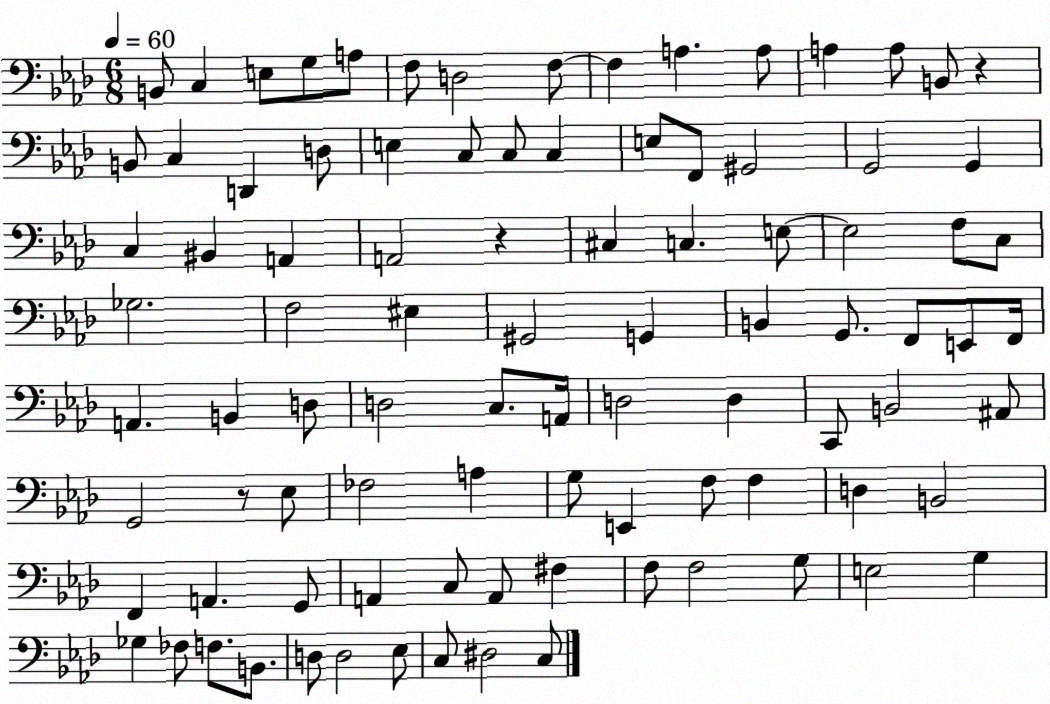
X:1
T:
M:6/8
L:1/8
Q:1/4=60
K:Ab clef=bass
=B,, C,2 =E, G, =A, | F, =D,4 F,- | F,2 =A,3 =A, | =A,2 =A, =B,, z2 |
=B,, C,2 =D,,2 =D, | =E,2 C, C, C,2 | =E, F,, ^G,,4 | G,,4 G,,2 |
C,2 ^B,,2 =A,,2 | =A,,4 z2 | ^C,2 =C,3 =E,- | =E,4 F, C, |
_G,6 | F,4 ^E,2 | ^G,,4 =G,,2 | =B,,2 G,,3/2 F,, =E,, F,,/2 |
=A,,3 =B,,2 =D, | =D,4 C,3/2 =A,,/2 | =D,4 =D,2 | C,, =B,,4 ^A,, |
G,,4 z E, | _F,4 =A,2 | G, =E,,2 F, F,2 | =D,2 =B,,4 |
F,,2 =A,,3 G,, | =A,,2 C, =A,, ^F,2 | F, F,4 G, | =E,4 G,2 |
_G,2 _F, =F,3/2 =B,,3/2 | =D, =D,4 E, | C, ^D,4 C, |]